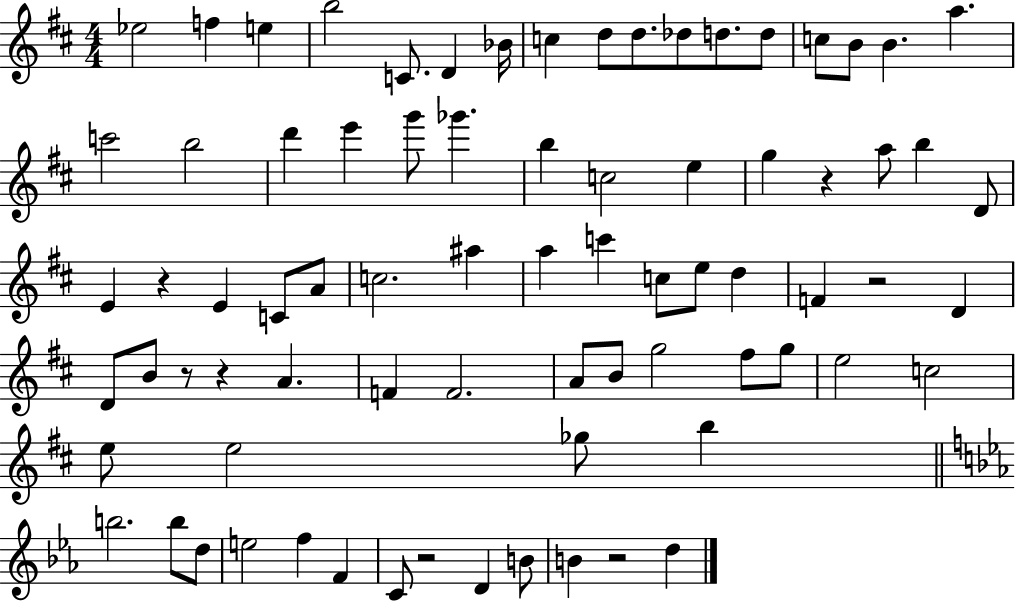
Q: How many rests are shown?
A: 7